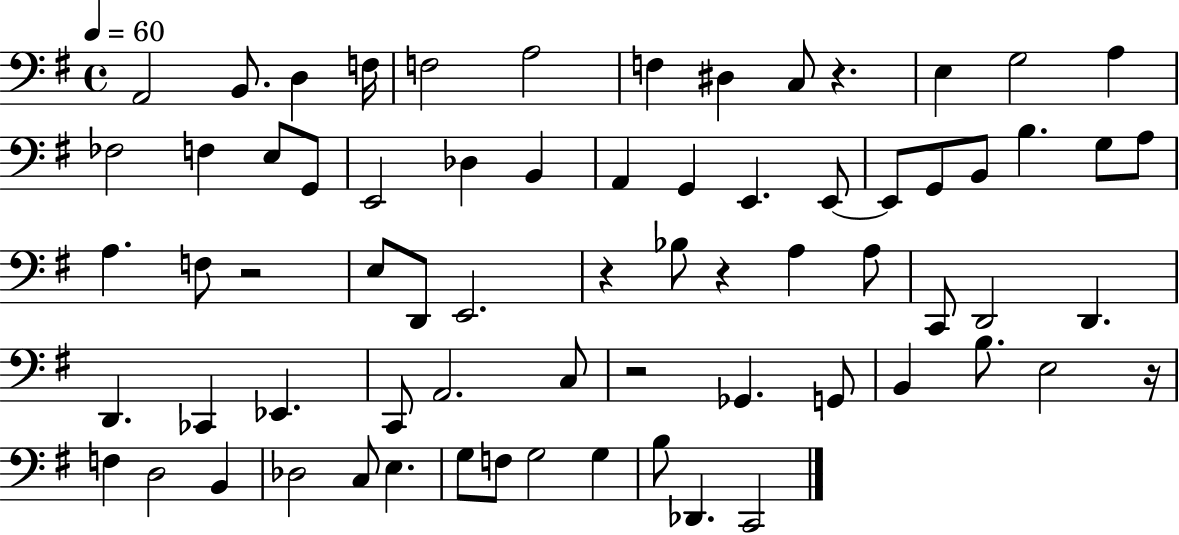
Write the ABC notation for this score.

X:1
T:
M:C
L:1/8
Q:1/4=60
K:G clef=bass
A,,4 B,,3/2 D,2 =F,/2 | =F,4 A,4 | =F,2 ^D,2 C, z3 | E,2 G,4 A,2 |
_F,4 =F,2 E, G,, | E,,4 _D,2 B,,2 | A,,2 G,,2 E,,3 E,,- | E,, G,, B,, B,3 G, A, |
A,3 =F, z4 | E, D,, E,,6 | z2 _B, z2 A,2 A, | C,, D,,4 D,,3 |
D,,3 _C,,2 _E,,3 | C,, A,,6 C, | z4 _G,,3 =G,, | B,,2 B,3/2 E,4 z/2 |
=F,2 D,4 B,,2 | _D,4 C, E,3 | G, =F, G,4 G,2 | B, _D,,3 C,,4 |]